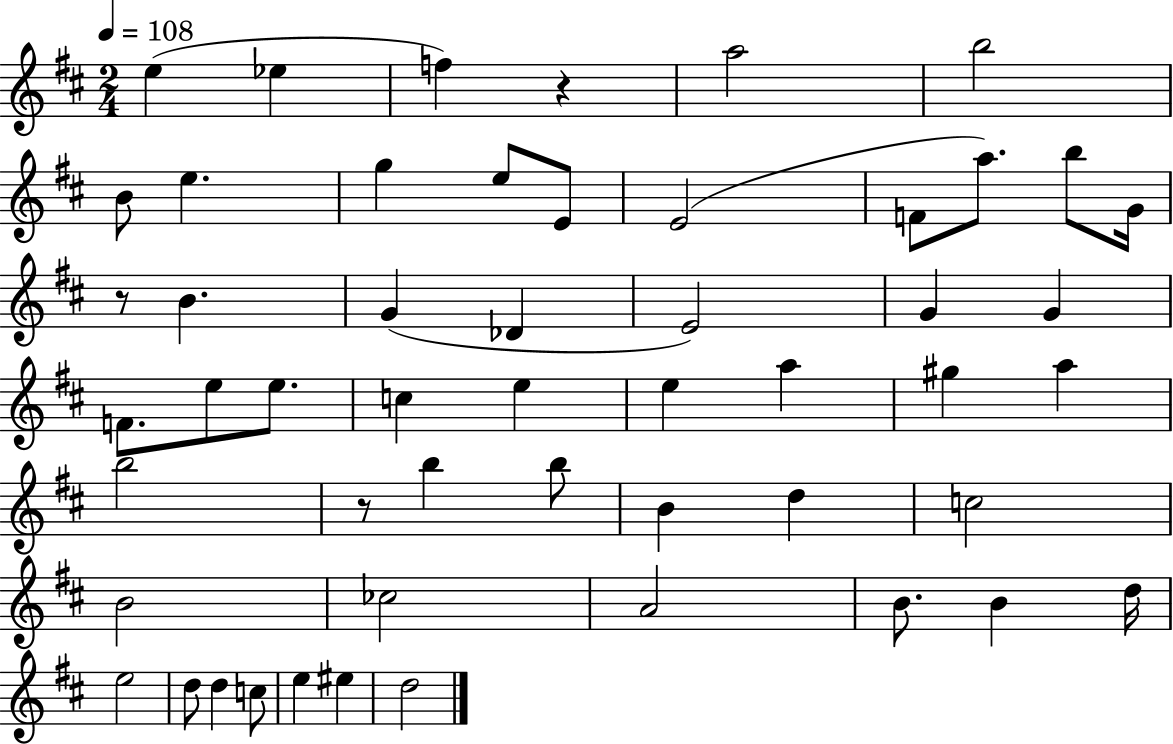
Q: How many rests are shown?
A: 3